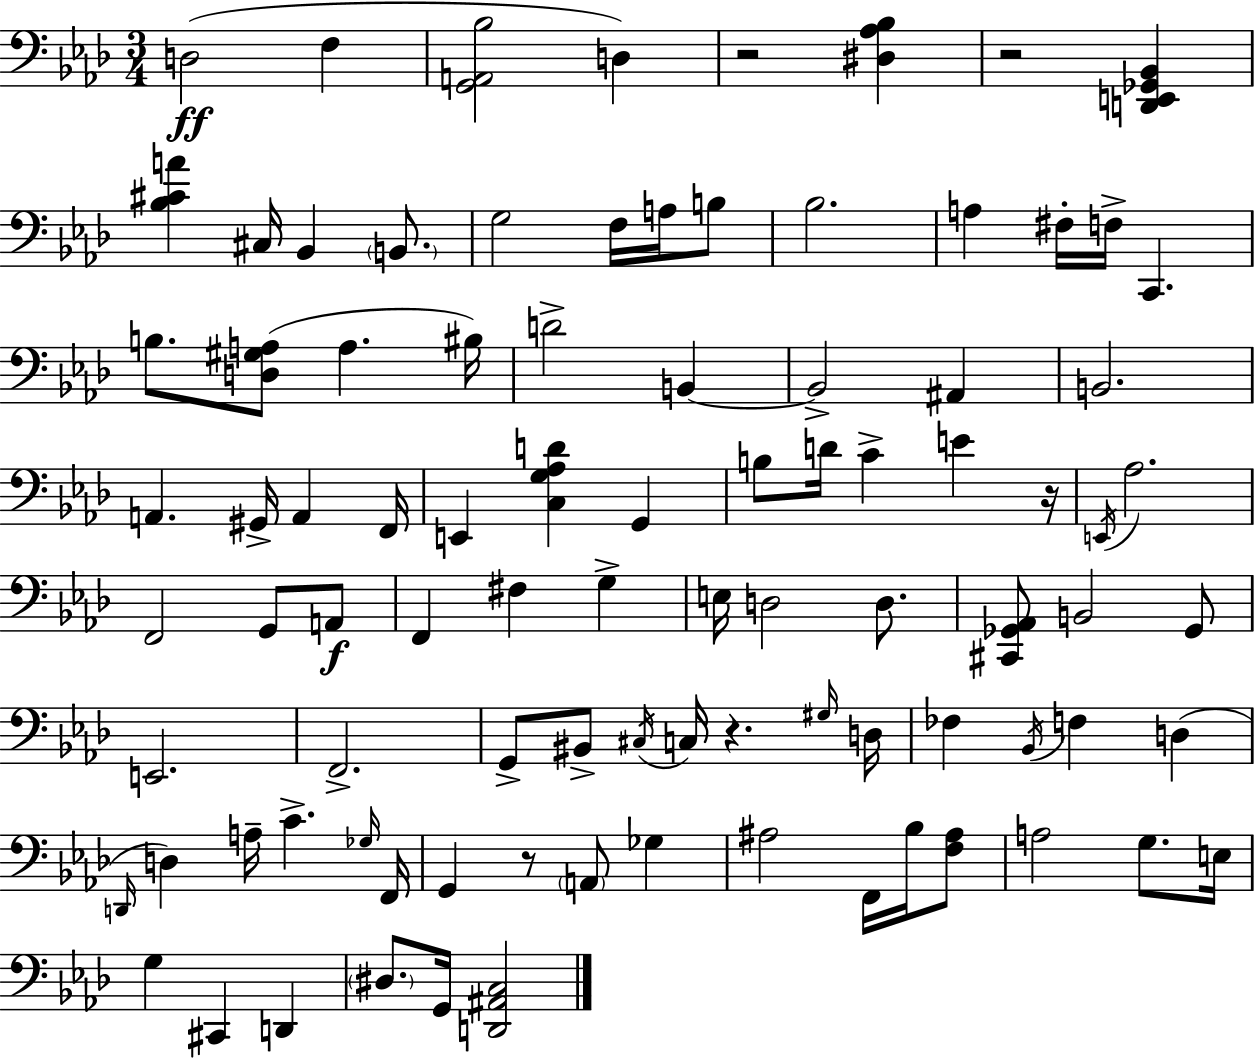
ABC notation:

X:1
T:
M:3/4
L:1/8
K:Ab clef=bass
(!ff!=D,4 F,2 | [G,,=A,,B,]4 =D,2) | z4 [^D,A,B,]2 | z4 [=D,,=E,,_G,,B,,]2 |
[B,^C=A]2 ^C,/2 B,,2 =B,,3/2 | G,4 F,/2 =A,/2 =B, | B,6 | =A,2 .^F,/2 !accent!=F,/2 C,,3 |
=B,3/2 ([=D,^G,=A,] =A,3 ^B,/2) | !accent!=D4 =B,,2- | !accent!=B,,4 ^A,,2 | =B,,6 |
=A,,3 !accent!^G,,/2 =A,,2 F,,/2 | =E,,2 [C,G,A,=D]2 G,,2 | =B, =D/2 !accent!C2 =E2 z/2 | {/=E,,/2} A,6 |
F,,4 G,, !f!=A,, | F,,2 ^F,2 !accent!G,2 | =E,/2 =D,4 =D,3/2 | [^C,,_G,,A,,] =B,,4 _G,, |
=E,,6 | !accent!F,,6 | !accent!G,, !accent!^B,, {/^C,/2} =C,/2 z3 {^G,/2} =D,/2 | _F,2 {/B,,/2} =F,2 (=D,2 |
{=D,,/2} =D,2) !tenuto!=A,/2 !accent!C3 {_G,/2} F,,/2 | G,,2 z =A,, _G,2 | ^A,4 F,,/2 B,/2 [F,^A,] | =A,4 G,3/2 =E,/2 |
G,2 ^C,,2 =D,,2 | ^D,3/2 G,,/2 [=D,,^A,,C,]4 |]